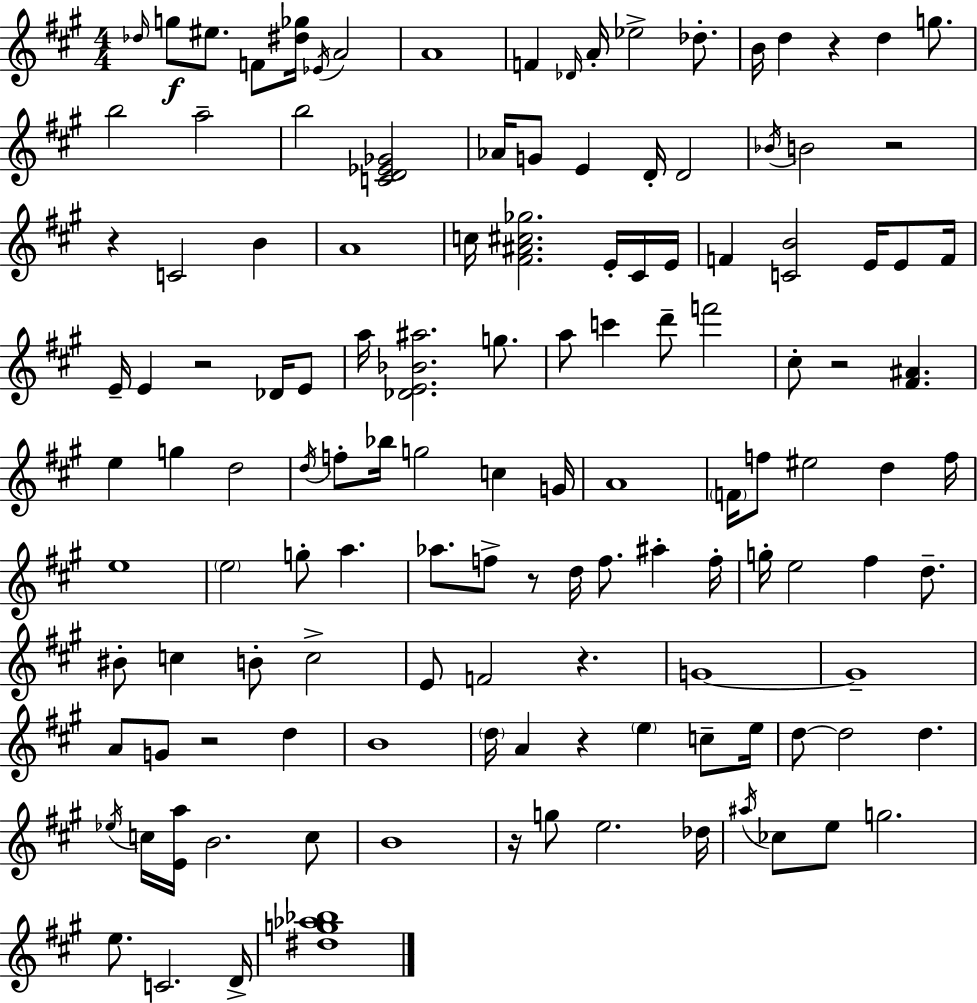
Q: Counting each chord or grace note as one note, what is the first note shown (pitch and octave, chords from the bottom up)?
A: Db5